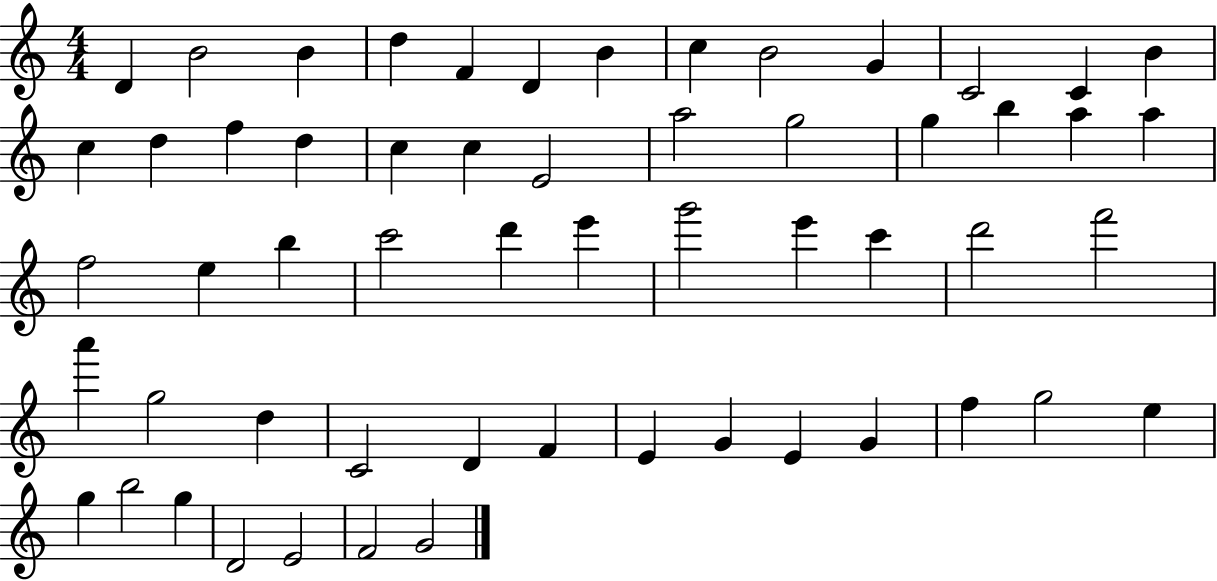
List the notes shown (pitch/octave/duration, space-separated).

D4/q B4/h B4/q D5/q F4/q D4/q B4/q C5/q B4/h G4/q C4/h C4/q B4/q C5/q D5/q F5/q D5/q C5/q C5/q E4/h A5/h G5/h G5/q B5/q A5/q A5/q F5/h E5/q B5/q C6/h D6/q E6/q G6/h E6/q C6/q D6/h F6/h A6/q G5/h D5/q C4/h D4/q F4/q E4/q G4/q E4/q G4/q F5/q G5/h E5/q G5/q B5/h G5/q D4/h E4/h F4/h G4/h